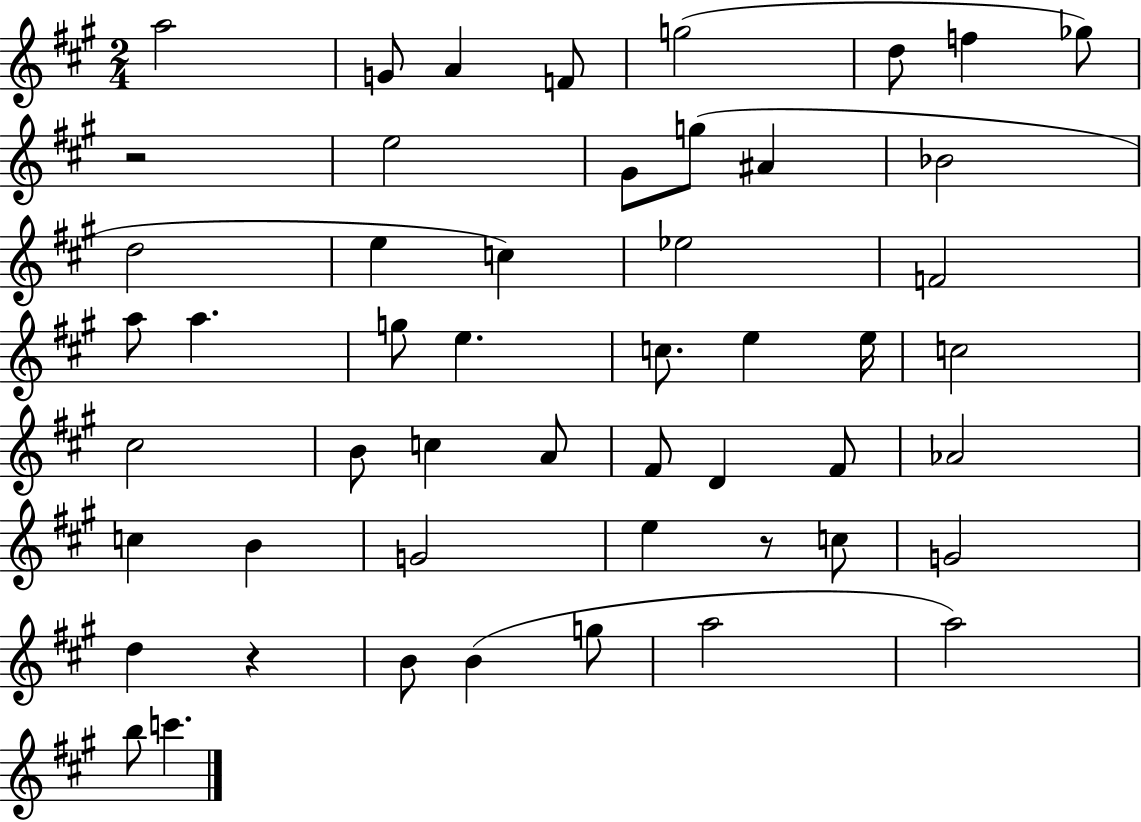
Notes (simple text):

A5/h G4/e A4/q F4/e G5/h D5/e F5/q Gb5/e R/h E5/h G#4/e G5/e A#4/q Bb4/h D5/h E5/q C5/q Eb5/h F4/h A5/e A5/q. G5/e E5/q. C5/e. E5/q E5/s C5/h C#5/h B4/e C5/q A4/e F#4/e D4/q F#4/e Ab4/h C5/q B4/q G4/h E5/q R/e C5/e G4/h D5/q R/q B4/e B4/q G5/e A5/h A5/h B5/e C6/q.